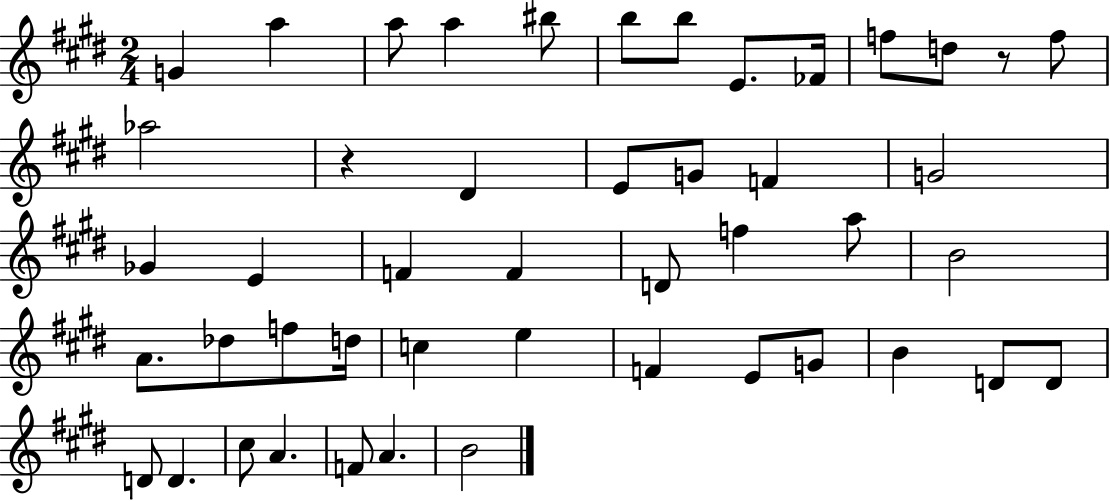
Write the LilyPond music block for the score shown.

{
  \clef treble
  \numericTimeSignature
  \time 2/4
  \key e \major
  g'4 a''4 | a''8 a''4 bis''8 | b''8 b''8 e'8. fes'16 | f''8 d''8 r8 f''8 | \break aes''2 | r4 dis'4 | e'8 g'8 f'4 | g'2 | \break ges'4 e'4 | f'4 f'4 | d'8 f''4 a''8 | b'2 | \break a'8. des''8 f''8 d''16 | c''4 e''4 | f'4 e'8 g'8 | b'4 d'8 d'8 | \break d'8 d'4. | cis''8 a'4. | f'8 a'4. | b'2 | \break \bar "|."
}